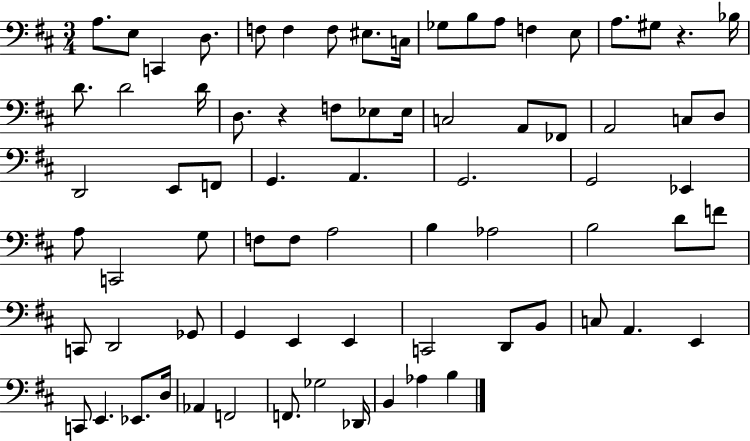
{
  \clef bass
  \numericTimeSignature
  \time 3/4
  \key d \major
  a8. e8 c,4 d8. | f8 f4 f8 eis8. c16 | ges8 b8 a8 f4 e8 | a8. gis8 r4. bes16 | \break d'8. d'2 d'16 | d8. r4 f8 ees8 ees16 | c2 a,8 fes,8 | a,2 c8 d8 | \break d,2 e,8 f,8 | g,4. a,4. | g,2. | g,2 ees,4 | \break a8 c,2 g8 | f8 f8 a2 | b4 aes2 | b2 d'8 f'8 | \break c,8 d,2 ges,8 | g,4 e,4 e,4 | c,2 d,8 b,8 | c8 a,4. e,4 | \break c,8 e,4. ees,8. d16 | aes,4 f,2 | f,8. ges2 des,16 | b,4 aes4 b4 | \break \bar "|."
}